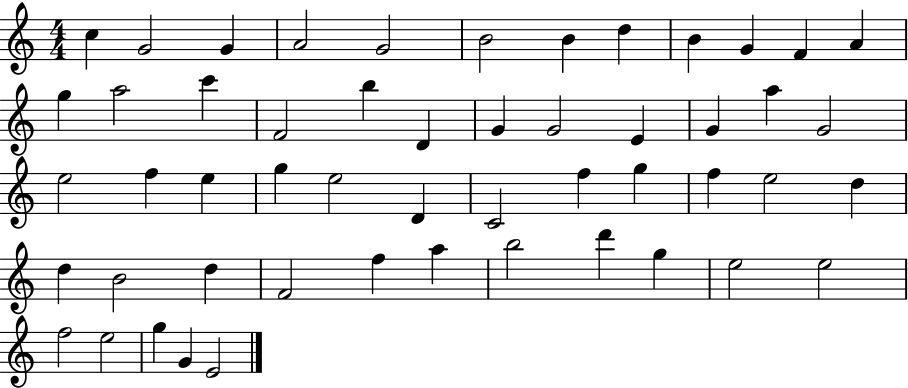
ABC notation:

X:1
T:
M:4/4
L:1/8
K:C
c2 G4 G2 | A4 G4 | B4 B2 d2 | B2 G2 F2 A2 |
g2 a4 c'2 | F4 b2 D2 | G2 G4 E2 | G2 a2 G4 |
e4 f2 e2 | g2 e4 D2 | C4 f2 g2 | f2 e4 d2 |
d2 B4 d2 | F4 f2 a2 | b4 d'2 g2 | e4 e4 |
f4 e4 | g2 G2 E4 |]